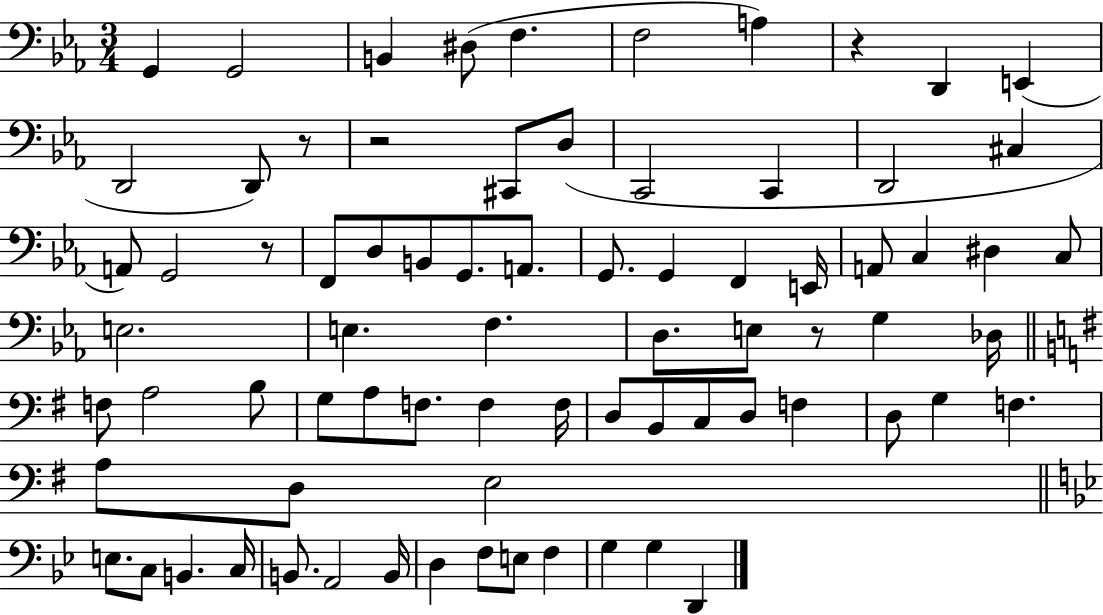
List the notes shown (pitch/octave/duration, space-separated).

G2/q G2/h B2/q D#3/e F3/q. F3/h A3/q R/q D2/q E2/q D2/h D2/e R/e R/h C#2/e D3/e C2/h C2/q D2/h C#3/q A2/e G2/h R/e F2/e D3/e B2/e G2/e. A2/e. G2/e. G2/q F2/q E2/s A2/e C3/q D#3/q C3/e E3/h. E3/q. F3/q. D3/e. E3/e R/e G3/q Db3/s F3/e A3/h B3/e G3/e A3/e F3/e. F3/q F3/s D3/e B2/e C3/e D3/e F3/q D3/e G3/q F3/q. A3/e D3/e E3/h E3/e. C3/e B2/q. C3/s B2/e. A2/h B2/s D3/q F3/e E3/e F3/q G3/q G3/q D2/q